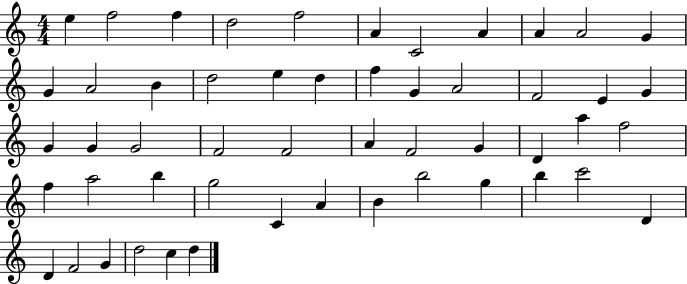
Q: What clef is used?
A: treble